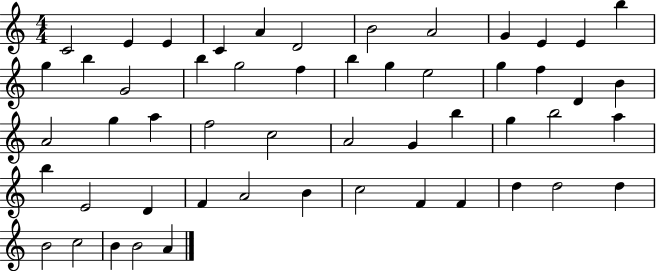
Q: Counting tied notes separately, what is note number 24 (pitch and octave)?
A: D4